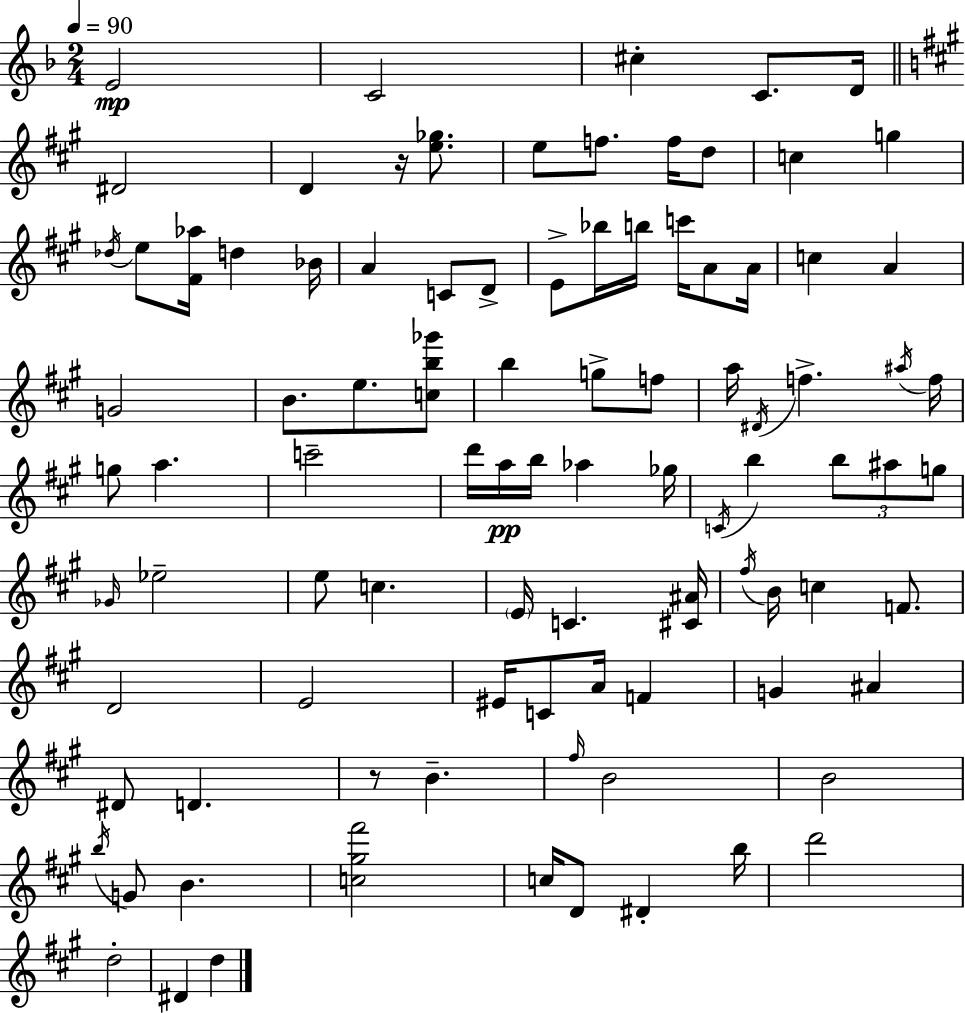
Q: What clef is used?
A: treble